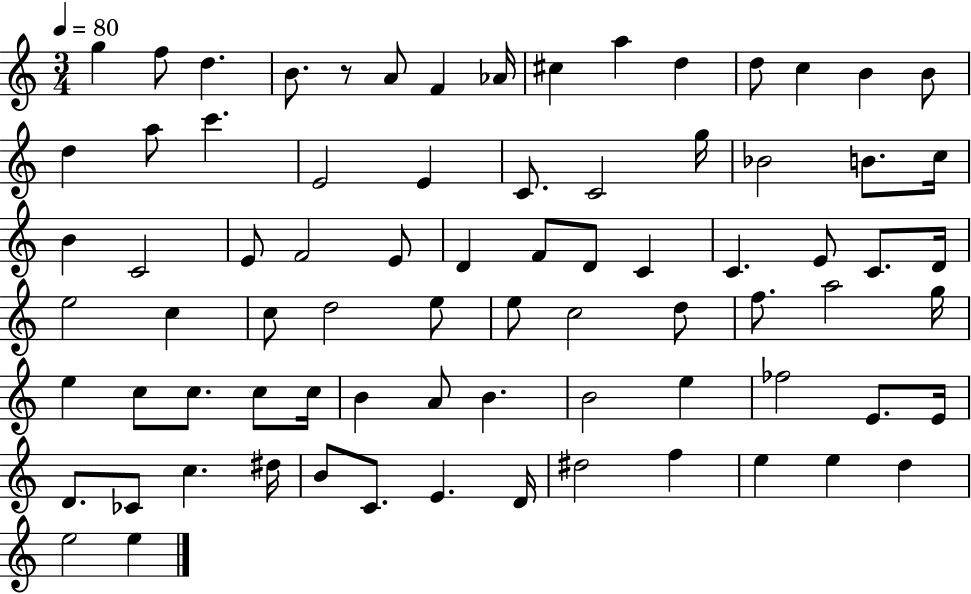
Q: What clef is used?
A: treble